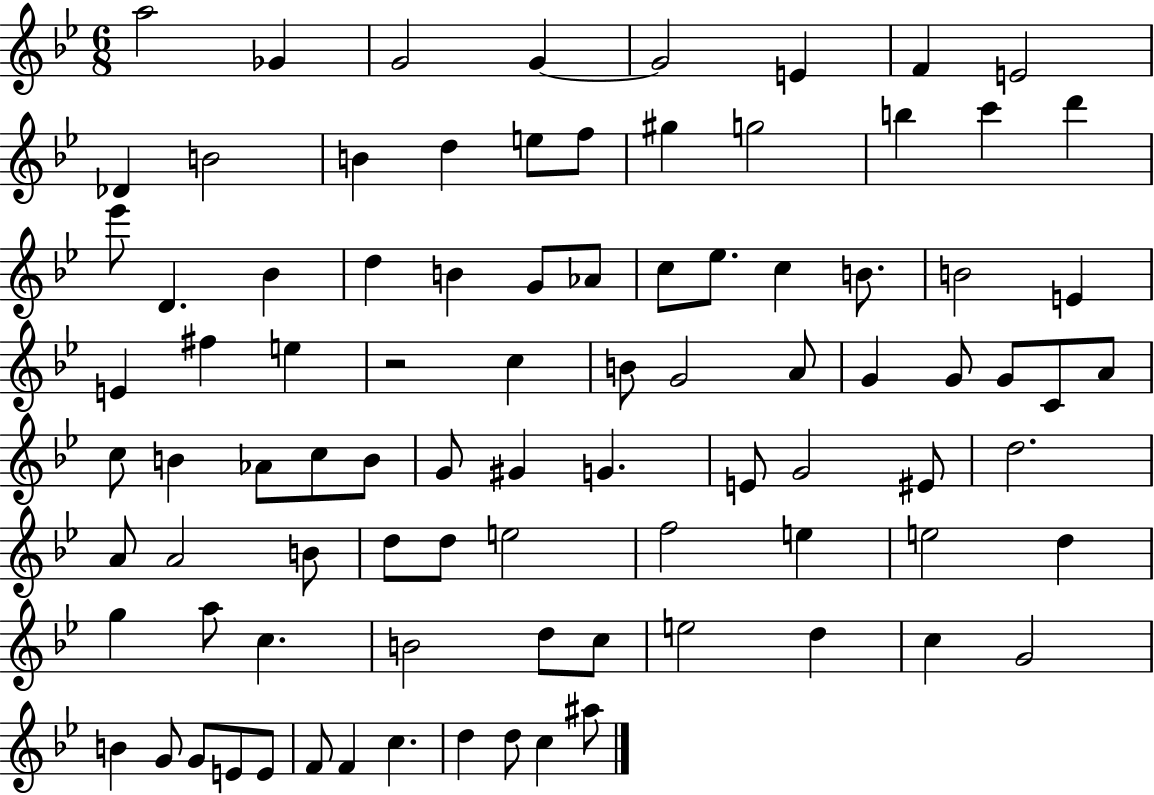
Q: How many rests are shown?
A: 1